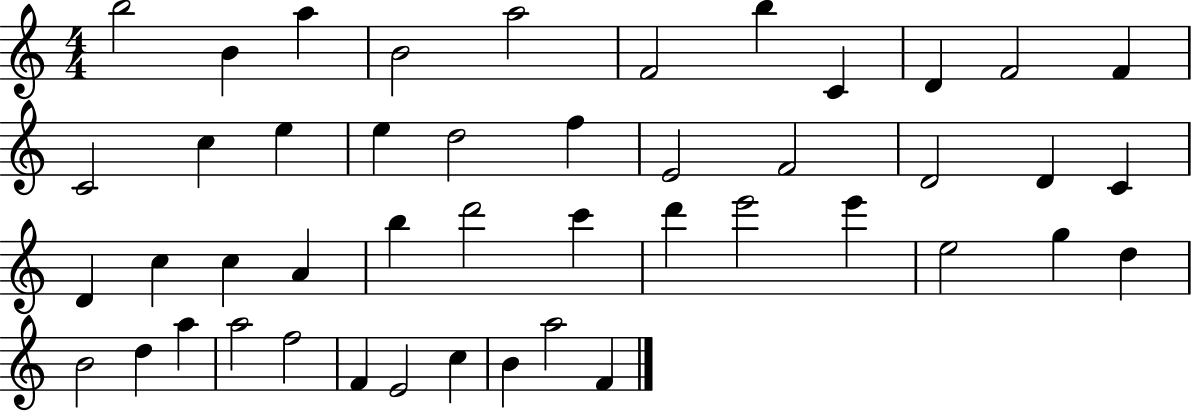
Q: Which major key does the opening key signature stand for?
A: C major